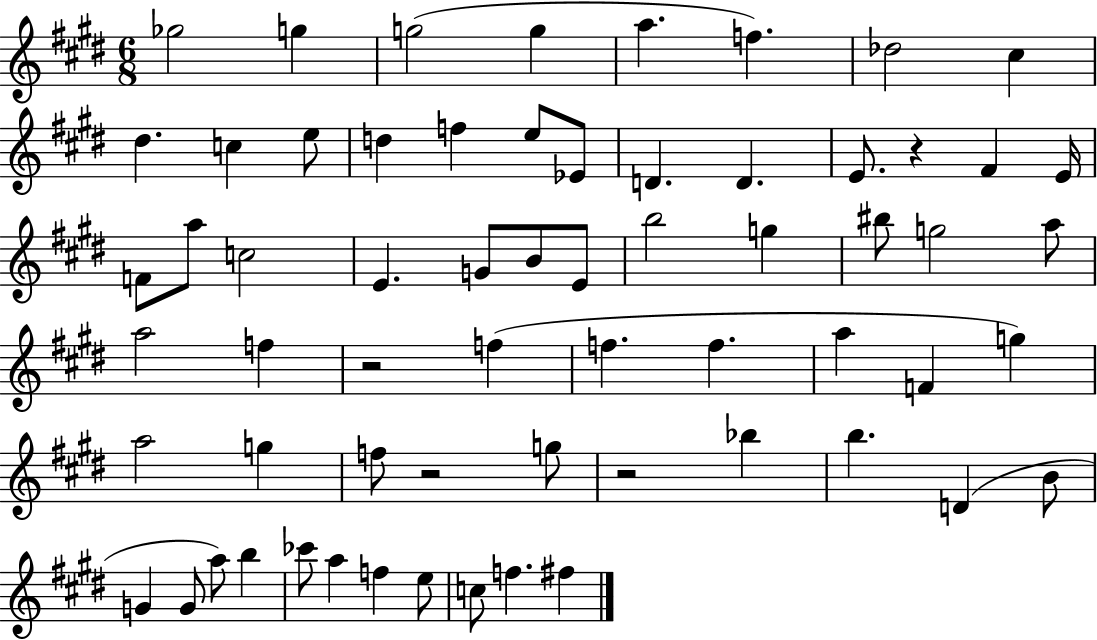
Gb5/h G5/q G5/h G5/q A5/q. F5/q. Db5/h C#5/q D#5/q. C5/q E5/e D5/q F5/q E5/e Eb4/e D4/q. D4/q. E4/e. R/q F#4/q E4/s F4/e A5/e C5/h E4/q. G4/e B4/e E4/e B5/h G5/q B#5/e G5/h A5/e A5/h F5/q R/h F5/q F5/q. F5/q. A5/q F4/q G5/q A5/h G5/q F5/e R/h G5/e R/h Bb5/q B5/q. D4/q B4/e G4/q G4/e A5/e B5/q Cb6/e A5/q F5/q E5/e C5/e F5/q. F#5/q